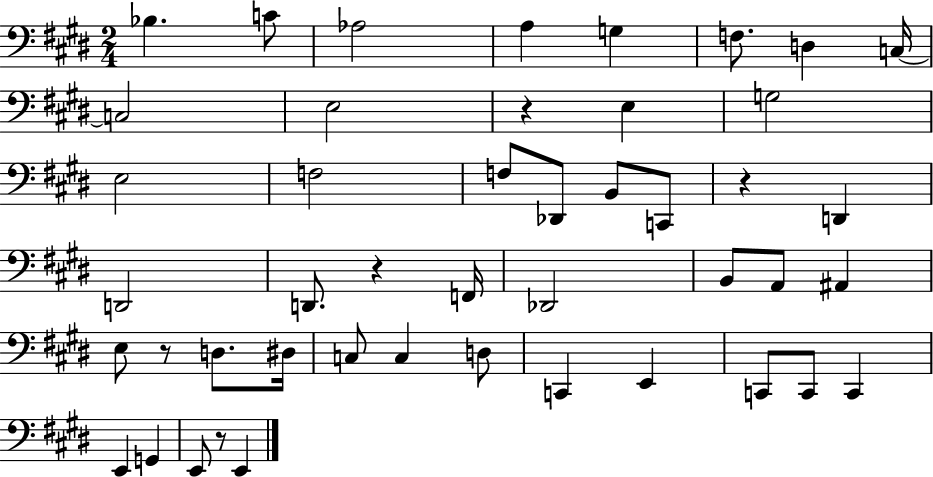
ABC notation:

X:1
T:
M:2/4
L:1/8
K:E clef=bass
_B,3 =C | _A,4 | A,2 =G,2 | =F,3/2 =D,2 =C,/2- |
=C,4 | E,4 | z2 E,2 | =G,4 |
E,4 | =F,4 | =F, _D,, B,, =C,, | z2 =D,,2 |
=D,,4 | =D,,3/2 z2 =F,,/2 | _D,,4 | B,, A,, ^A,,2 |
E, z =D,3/2 ^D,/2 | =C, =C,2 =D, | =C,,2 E,,2 | =C,, =C,, =C,,2 |
E,,2 =G,,2 | E,, z E,,2 |]